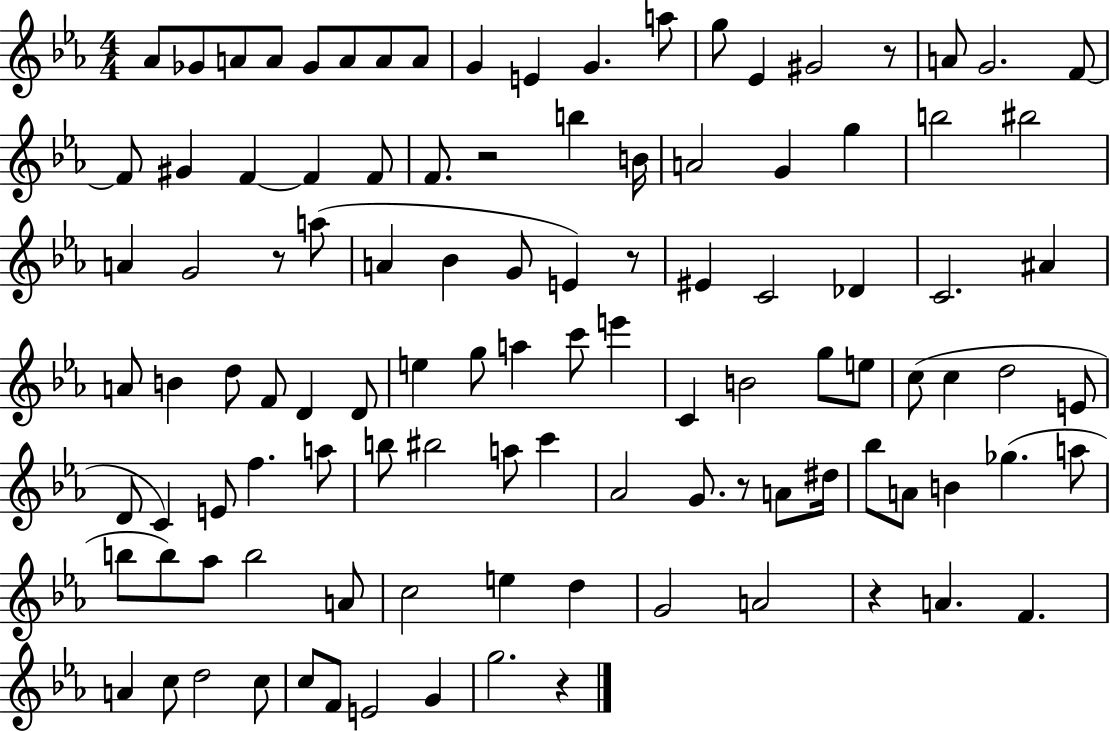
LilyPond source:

{
  \clef treble
  \numericTimeSignature
  \time 4/4
  \key ees \major
  aes'8 ges'8 a'8 a'8 ges'8 a'8 a'8 a'8 | g'4 e'4 g'4. a''8 | g''8 ees'4 gis'2 r8 | a'8 g'2. f'8~ | \break f'8 gis'4 f'4~ f'4 f'8 | f'8. r2 b''4 b'16 | a'2 g'4 g''4 | b''2 bis''2 | \break a'4 g'2 r8 a''8( | a'4 bes'4 g'8 e'4) r8 | eis'4 c'2 des'4 | c'2. ais'4 | \break a'8 b'4 d''8 f'8 d'4 d'8 | e''4 g''8 a''4 c'''8 e'''4 | c'4 b'2 g''8 e''8 | c''8( c''4 d''2 e'8 | \break d'8 c'4) e'8 f''4. a''8 | b''8 bis''2 a''8 c'''4 | aes'2 g'8. r8 a'8 dis''16 | bes''8 a'8 b'4 ges''4.( a''8 | \break b''8 b''8) aes''8 b''2 a'8 | c''2 e''4 d''4 | g'2 a'2 | r4 a'4. f'4. | \break a'4 c''8 d''2 c''8 | c''8 f'8 e'2 g'4 | g''2. r4 | \bar "|."
}